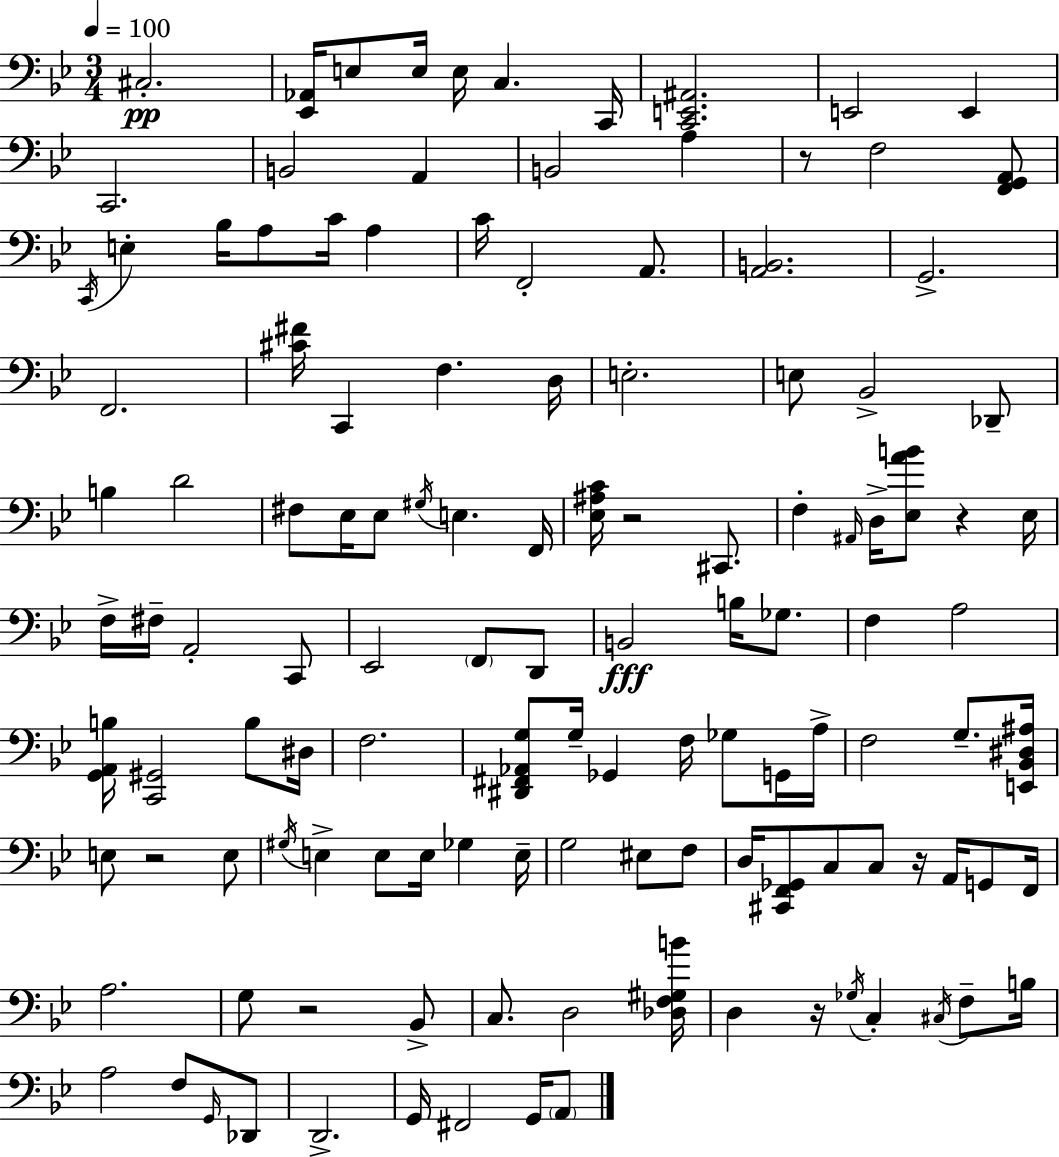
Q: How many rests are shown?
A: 7